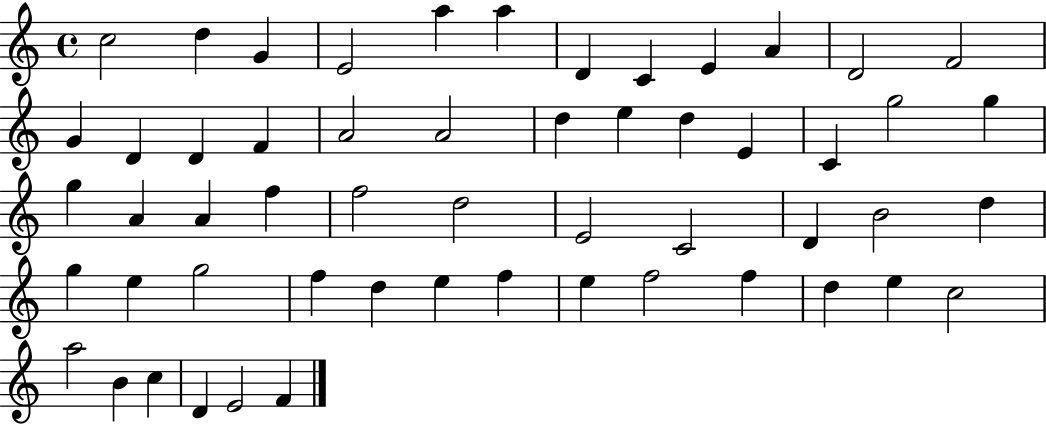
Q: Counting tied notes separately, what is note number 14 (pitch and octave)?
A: D4